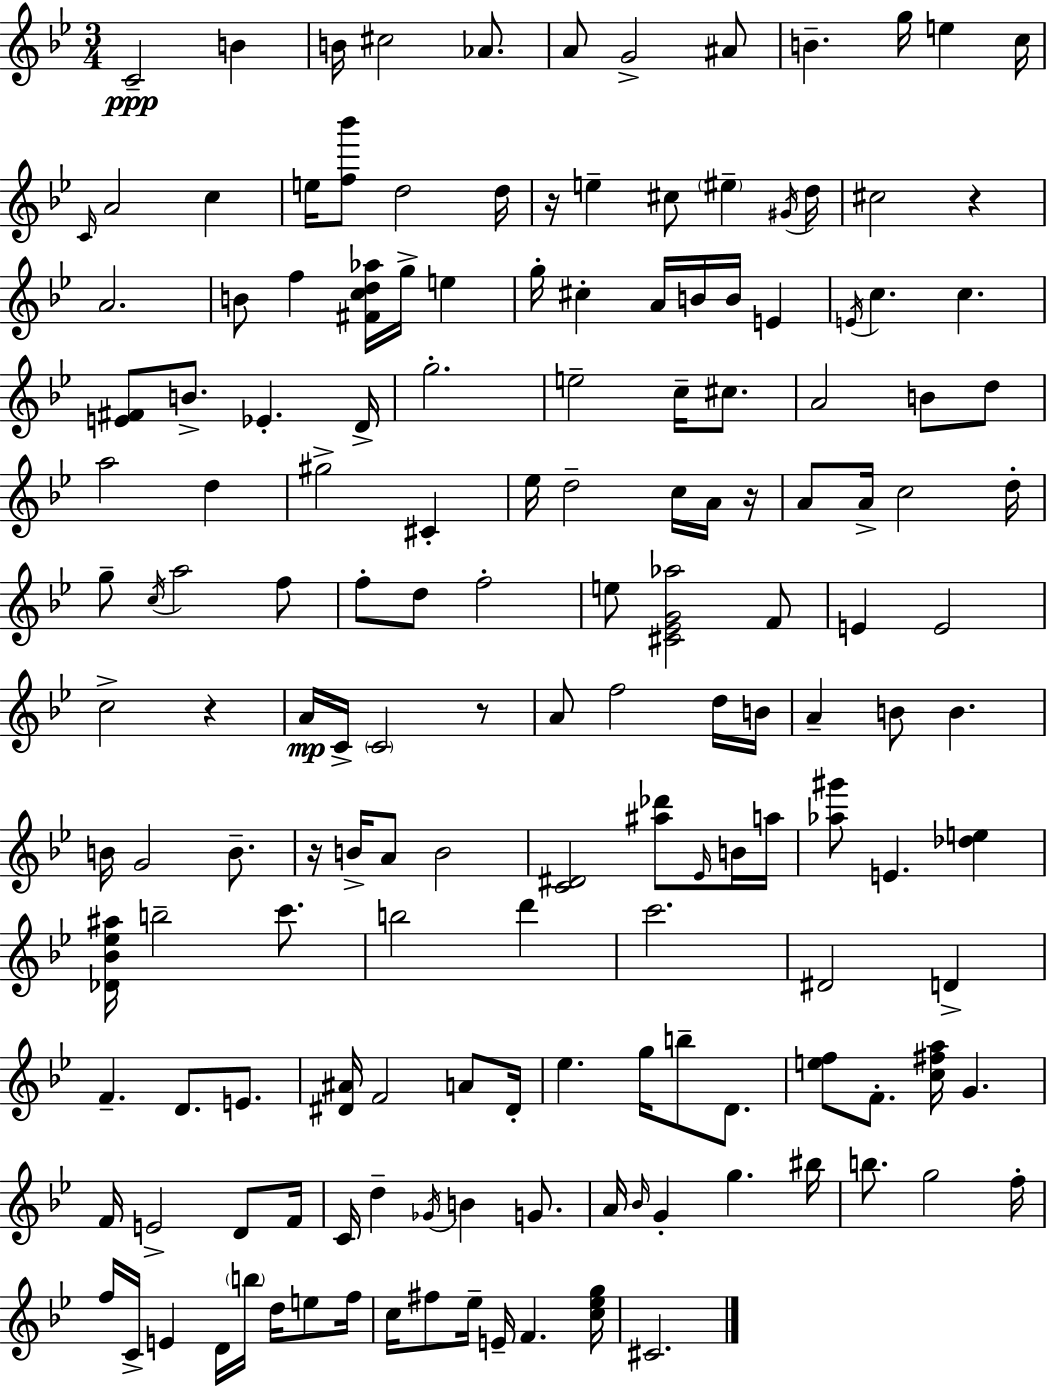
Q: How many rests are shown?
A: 6